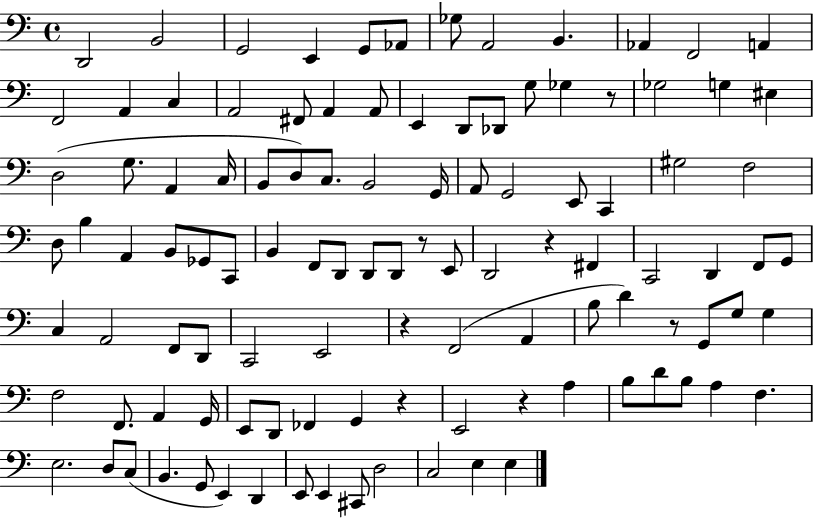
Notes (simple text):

D2/h B2/h G2/h E2/q G2/e Ab2/e Gb3/e A2/h B2/q. Ab2/q F2/h A2/q F2/h A2/q C3/q A2/h F#2/e A2/q A2/e E2/q D2/e Db2/e G3/e Gb3/q R/e Gb3/h G3/q E#3/q D3/h G3/e. A2/q C3/s B2/e D3/e C3/e. B2/h G2/s A2/e G2/h E2/e C2/q G#3/h F3/h D3/e B3/q A2/q B2/e Gb2/e C2/e B2/q F2/e D2/e D2/e D2/e R/e E2/e D2/h R/q F#2/q C2/h D2/q F2/e G2/e C3/q A2/h F2/e D2/e C2/h E2/h R/q F2/h A2/q B3/e D4/q R/e G2/e G3/e G3/q F3/h F2/e. A2/q G2/s E2/e D2/e Fb2/q G2/q R/q E2/h R/q A3/q B3/e D4/e B3/e A3/q F3/q. E3/h. D3/e C3/e B2/q. G2/e E2/q D2/q E2/e E2/q C#2/e D3/h C3/h E3/q E3/q